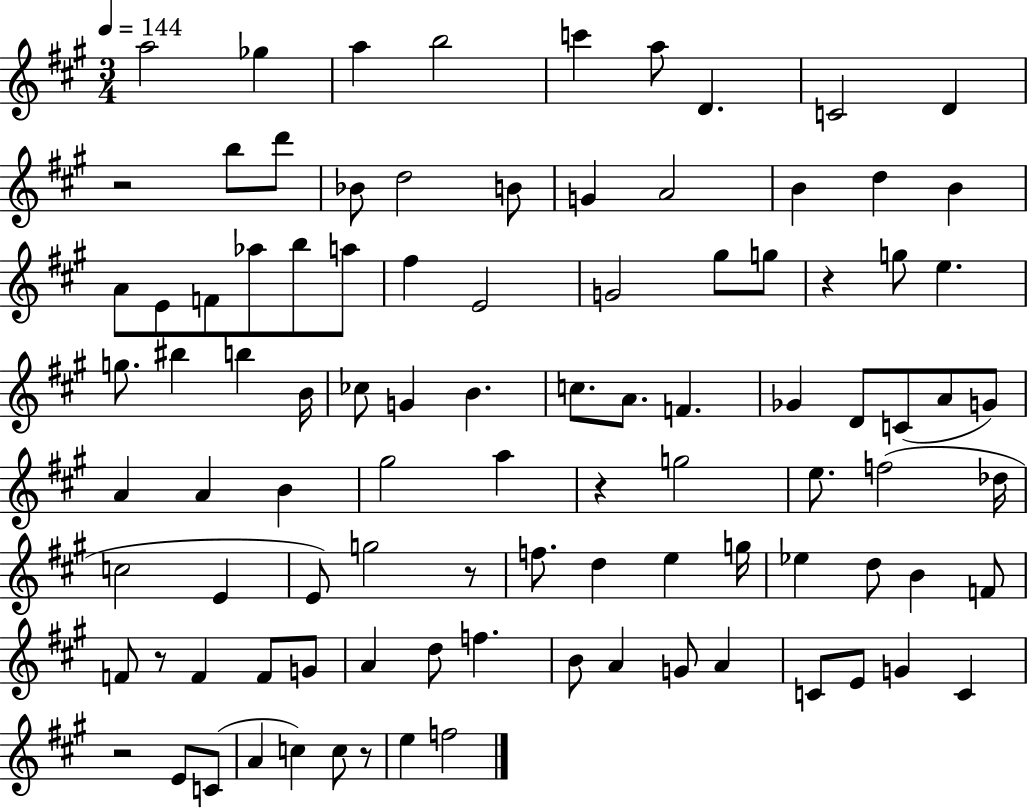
{
  \clef treble
  \numericTimeSignature
  \time 3/4
  \key a \major
  \tempo 4 = 144
  a''2 ges''4 | a''4 b''2 | c'''4 a''8 d'4. | c'2 d'4 | \break r2 b''8 d'''8 | bes'8 d''2 b'8 | g'4 a'2 | b'4 d''4 b'4 | \break a'8 e'8 f'8 aes''8 b''8 a''8 | fis''4 e'2 | g'2 gis''8 g''8 | r4 g''8 e''4. | \break g''8. bis''4 b''4 b'16 | ces''8 g'4 b'4. | c''8. a'8. f'4. | ges'4 d'8 c'8( a'8 g'8) | \break a'4 a'4 b'4 | gis''2 a''4 | r4 g''2 | e''8. f''2( des''16 | \break c''2 e'4 | e'8) g''2 r8 | f''8. d''4 e''4 g''16 | ees''4 d''8 b'4 f'8 | \break f'8 r8 f'4 f'8 g'8 | a'4 d''8 f''4. | b'8 a'4 g'8 a'4 | c'8 e'8 g'4 c'4 | \break r2 e'8 c'8( | a'4 c''4) c''8 r8 | e''4 f''2 | \bar "|."
}